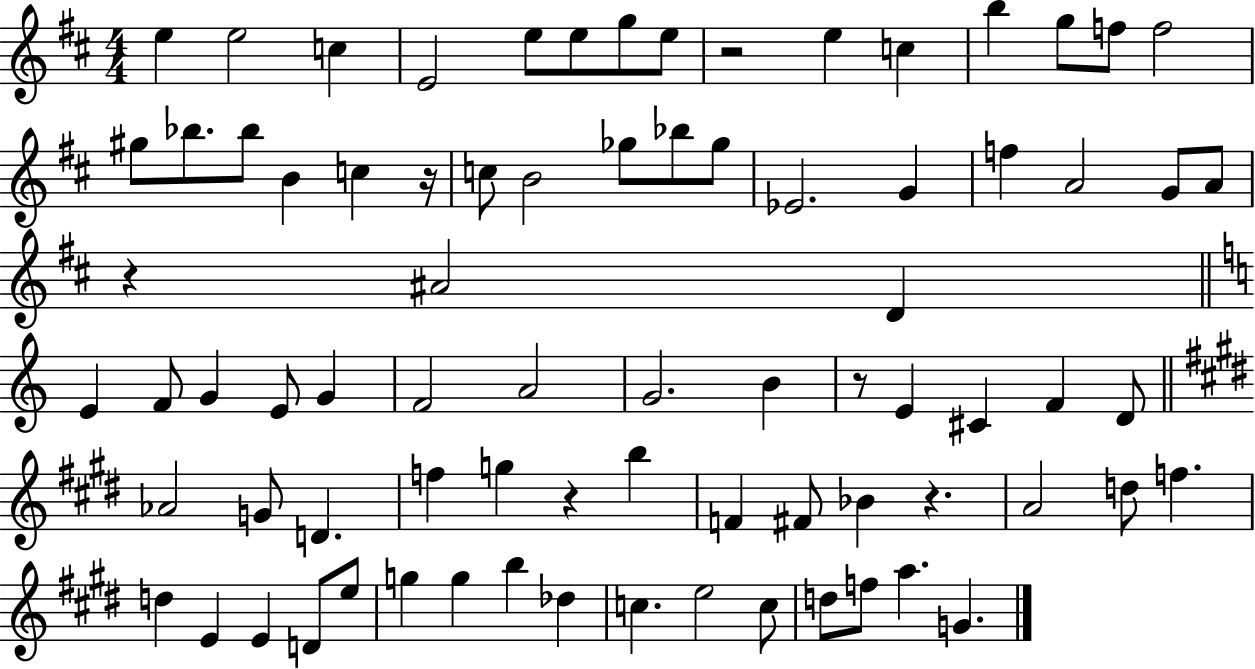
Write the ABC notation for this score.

X:1
T:
M:4/4
L:1/8
K:D
e2 e4 =c2 | E4 e e g e | z4 e2 =c2 | b2 g =f =f4 |
^g _b3/2 _b =B2 =c2 z/2 | =c B4 _g _b _g | _E6 G2 | =f2 A4 G A |
z2 ^A4 D2 ||
K:C
E2 F G2 E G2 | F4 A4 | G6 B2 | z E2 ^C2 F2 D ||
K:E
_A4 =G =D3 | =f2 =g2 z2 b2 | =F2 ^F _B2 z3 | A4 =d =f3 |
=d2 E2 E2 =D e | =g2 =g2 b2 _d2 | =c3 e4 =c | =d =f a3 =G3 |]